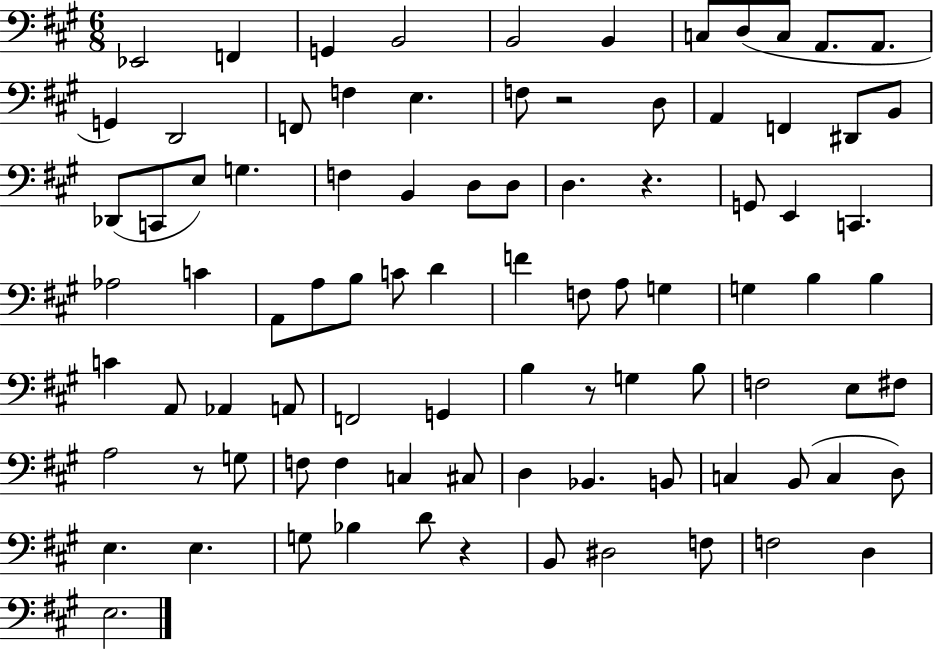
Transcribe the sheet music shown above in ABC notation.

X:1
T:
M:6/8
L:1/8
K:A clef=bass
_E,,4 =F,,2 | =G,,2 B,,4 | B,,4 B,,2 | =C, (D, =C, A,,3/2 A,,3/2 |
=G,,2) D,,4 | =F,, =F,2 E,3 | =F, z4 D, | A,,2 =F,,2 ^D,, B,, |
(_D,, =C,, E,) =G,3 | =F,2 B,,2 D, D, | D,3 z3 | =G,, E,,2 =C,,3 |
_A,4 =C2 | A,, A, B, =C D2 | =F2 =F, A, =G,2 | =G,2 B,2 B,2 |
=C2 A,, _A,,2 =A,, | =F,,4 =G,,2 | B,2 z =G,2 B, | =F,4 E, ^F, |
A,4 z =G, | =F, =F,2 =C,2 ^C, | D,2 _B,,3 =B,, | =C,2 (B,, =C,2 D,) |
E,3 E,3 | =G, _B,2 D z2 | B,, ^D,4 =F, | =F,4 D,2 |
E,6 |]